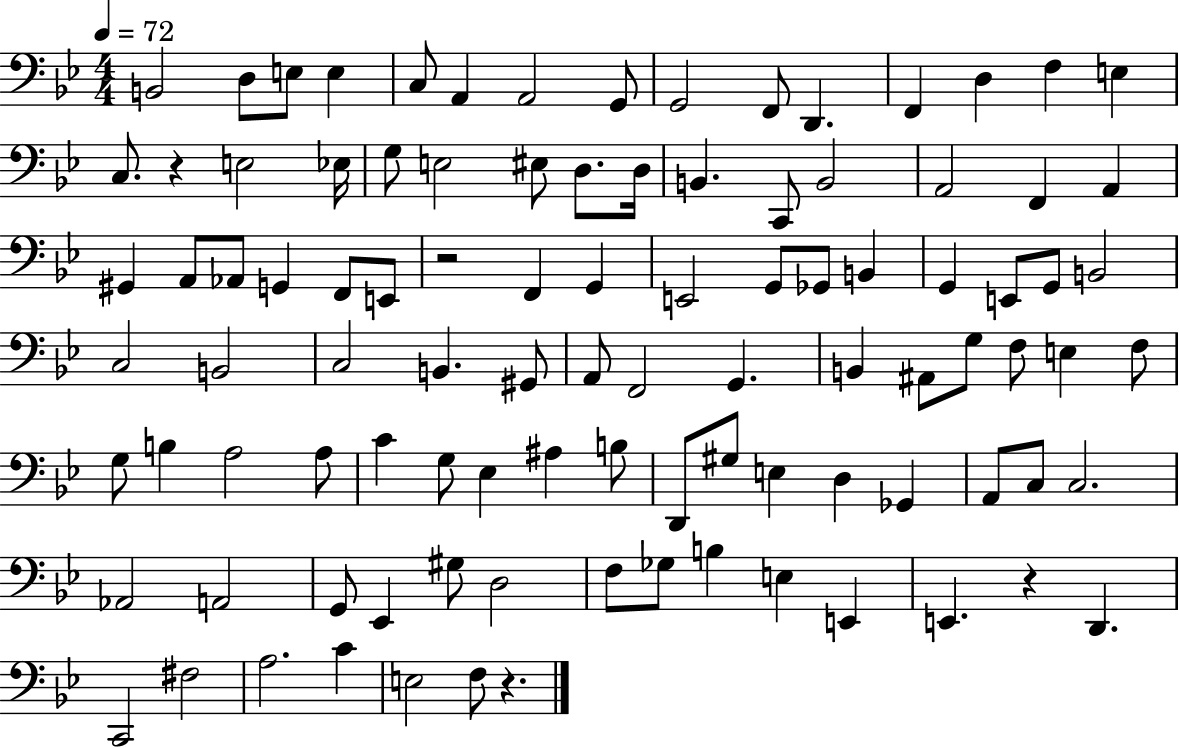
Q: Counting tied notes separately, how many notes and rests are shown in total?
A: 99